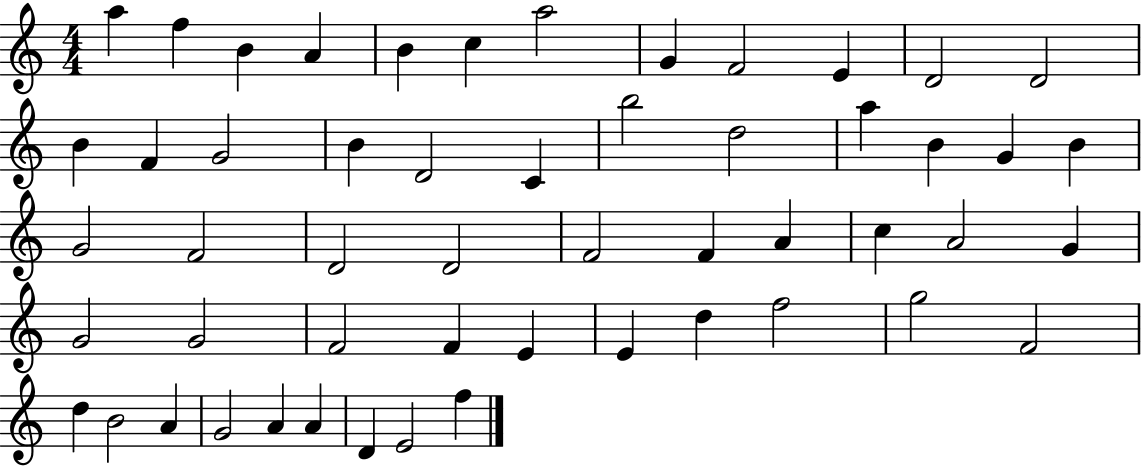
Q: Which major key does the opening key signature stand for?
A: C major